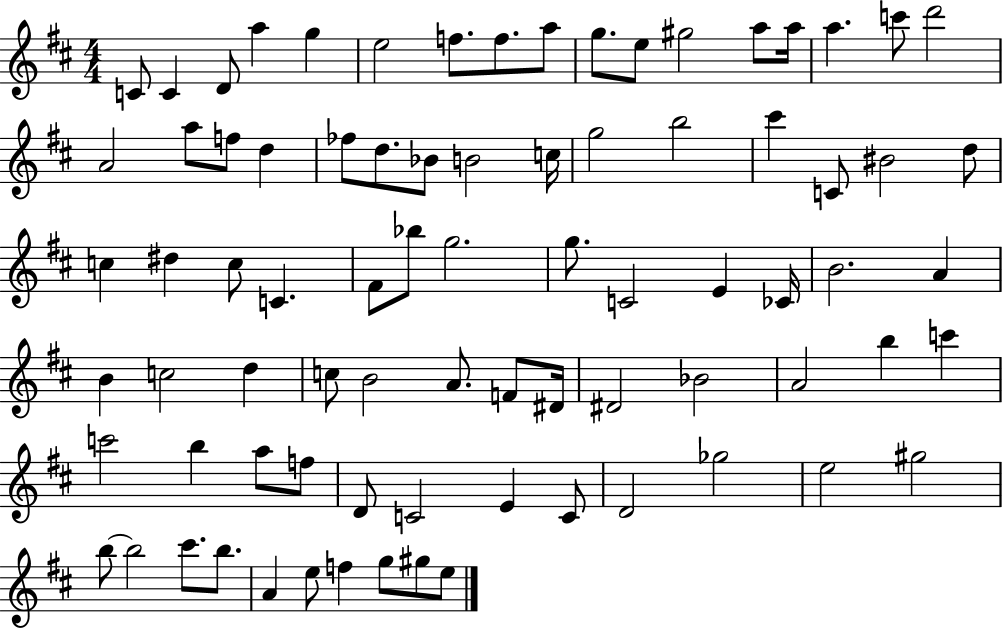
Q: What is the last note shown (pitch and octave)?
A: E5